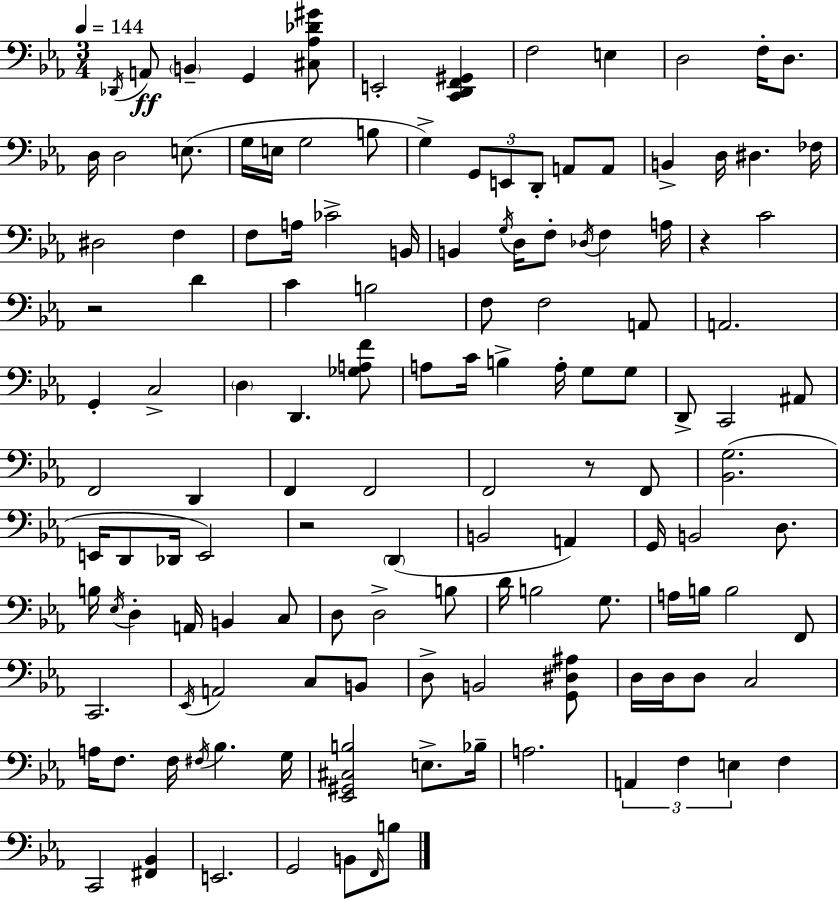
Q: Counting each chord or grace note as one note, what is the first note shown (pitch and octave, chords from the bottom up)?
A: Db2